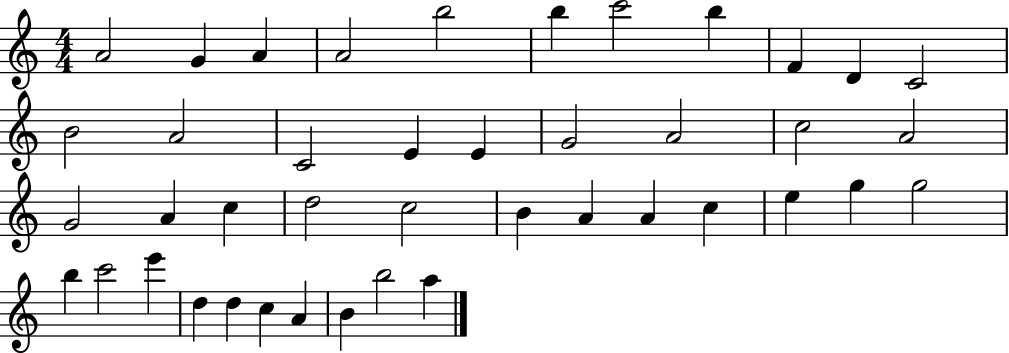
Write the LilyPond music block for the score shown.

{
  \clef treble
  \numericTimeSignature
  \time 4/4
  \key c \major
  a'2 g'4 a'4 | a'2 b''2 | b''4 c'''2 b''4 | f'4 d'4 c'2 | \break b'2 a'2 | c'2 e'4 e'4 | g'2 a'2 | c''2 a'2 | \break g'2 a'4 c''4 | d''2 c''2 | b'4 a'4 a'4 c''4 | e''4 g''4 g''2 | \break b''4 c'''2 e'''4 | d''4 d''4 c''4 a'4 | b'4 b''2 a''4 | \bar "|."
}